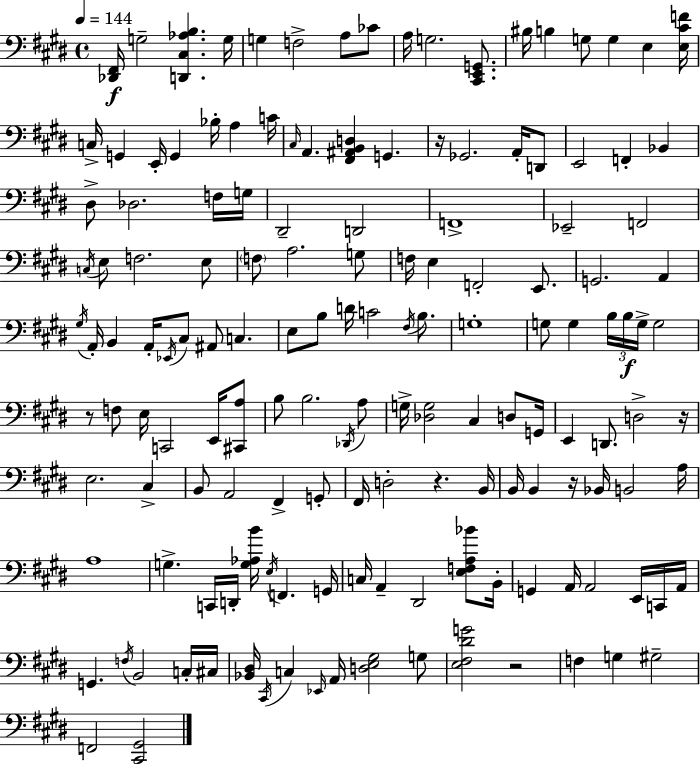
X:1
T:
M:C
L:1/8
Q:1/4=144
K:E clef=bass
!f![_D,,F,,]/2 !tenuto!=G,4 [=D,,C,_A,B,]3 =G,/2 | =G,2 !accent!=F,4 A, _C | A,/2 =G,6 [C,,E,,=G,,]3/2 | ^B,/2 =B,2 =G, =G,2 E,2 [E,C=F]/2 |
!accent!=C,/2 =G,,2 .E,,/2 =G,,2 ._B,/2 A,2 =C/2 | {C,/2} A,,3 [F,,^A,,B,,=D,]2 =G,,3 | z/2 _G,,6 .A,,/2 =D,, | E,,4 .=F,,2 _B,,2 |
!accent!D, _D,6 =F,/2 =G,/2 | !tenuto!D,,4 =D,,4 | !accent!=F,,8 | !tenuto!_E,,4 =F,,4 |
{/=C,/2} E, =F,6 E, | =F, A,6 =G, | =F,/2 E,2 .=F,,4 E,,3/2 | =G,,6 A,,2 |
{/G,/2} .A,,/2 B,,2 .A,,/2 {/_E,,/2} C, ^A,, =C,3 | E, B, =D/2 =C4 {/F,/2} B,3/2 | .=G,8 | =G, =G,2 (3B,/2 !f!B,/2 !accent!=G,/2 =G,4 |
z =F, E,/2 =C,,4 E,,/2 [^C,,A,] | B, B,6 {/_D,,/2} A, | !accent!=G,/2 [_D,=G,]4 C,2 =D, =G,,/2 | E,,2 =D,,3/2 !accent!=D,4 z/2 |
E,6 !accent!C,2 | B,, A,,4 !accent!F,,2 .=G,, | F,,/2 .=D,4 z3 B,,/2 | B,,/2 B,,2 z/2 _B,,/2 =B,,4 A,/2 |
A,8 | !accent!=G,3 =C,,/2 .=D,,/2 [=G,_A,B]/2 {/E,/2} =F,,3 =G,,/2 | =C,/2 !tenuto!A,,2 D,,4 [E,=F,A,_B] .=B,,/2 | =G,,2 A,,/2 A,,4 E,,/2 =C,,/2 A,,/2 |
=G,,3 {/=F,/2} B,,4 .=C,/2 ^C,/2 | [_B,,D,]/2 {/C,,/2} =C,2 {_E,,/2} A,,/2 [=D,=E,G,]4 =G, | [E,F,D=G]4 z4 | =F,2 =G,2 !tenuto!^G,4 |
=F,,4 [C,,G,,]4 |]